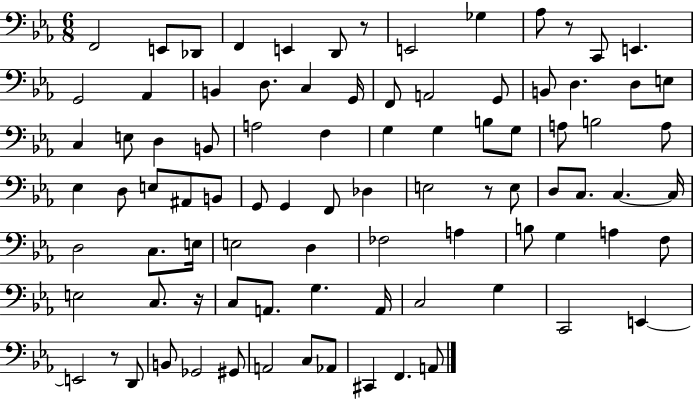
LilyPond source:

{
  \clef bass
  \numericTimeSignature
  \time 6/8
  \key ees \major
  f,2 e,8 des,8 | f,4 e,4 d,8 r8 | e,2 ges4 | aes8 r8 c,8 e,4. | \break g,2 aes,4 | b,4 d8. c4 g,16 | f,8 a,2 g,8 | b,8 d4. d8 e8 | \break c4 e8 d4 b,8 | a2 f4 | g4 g4 b8 g8 | a8 b2 a8 | \break ees4 d8 e8 ais,8 b,8 | g,8 g,4 f,8 des4 | e2 r8 e8 | d8 c8. c4.~ c16 | \break d2 c8. e16 | e2 d4 | fes2 a4 | b8 g4 a4 f8 | \break e2 c8. r16 | c8 a,8. g4. a,16 | c2 g4 | c,2 e,4~ | \break e,2 r8 d,8 | b,8 ges,2 gis,8 | a,2 c8 aes,8 | cis,4 f,4. a,8 | \break \bar "|."
}